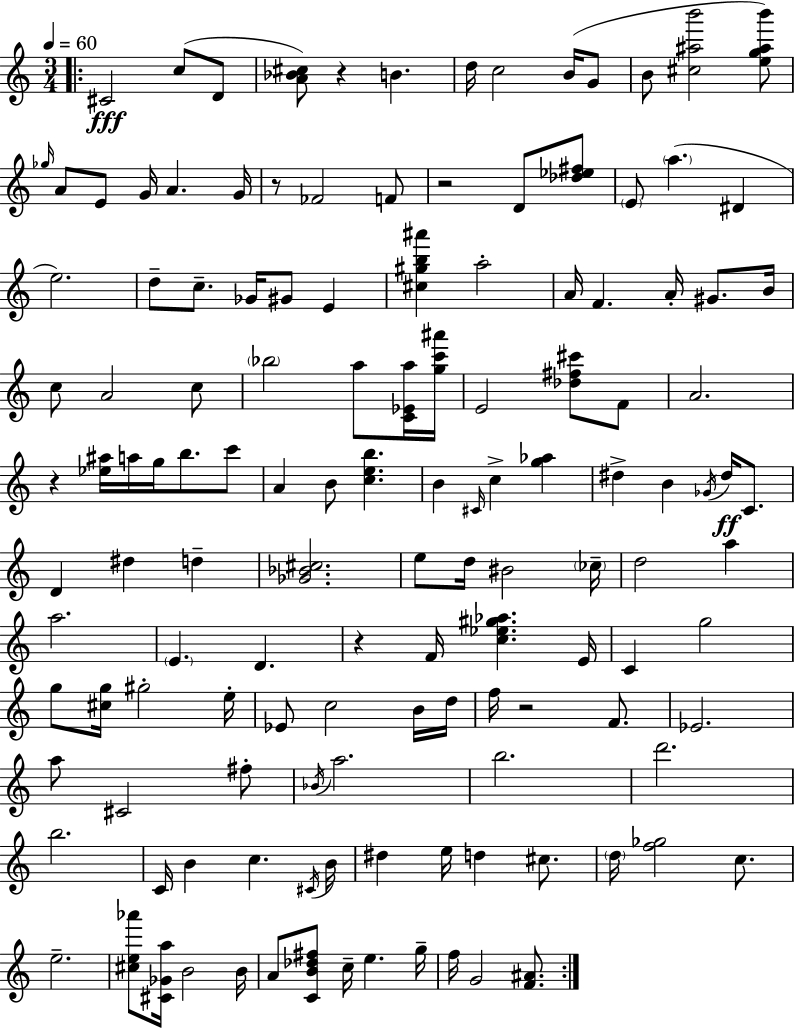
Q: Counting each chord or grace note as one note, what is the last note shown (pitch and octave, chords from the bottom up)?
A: [F4,A#4]